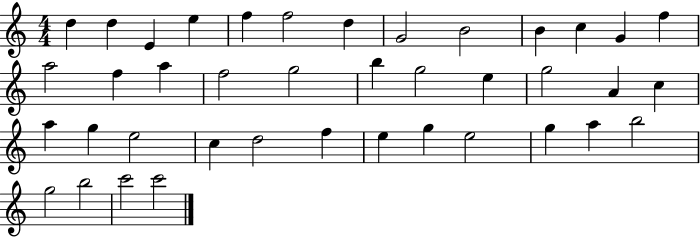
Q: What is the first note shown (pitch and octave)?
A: D5